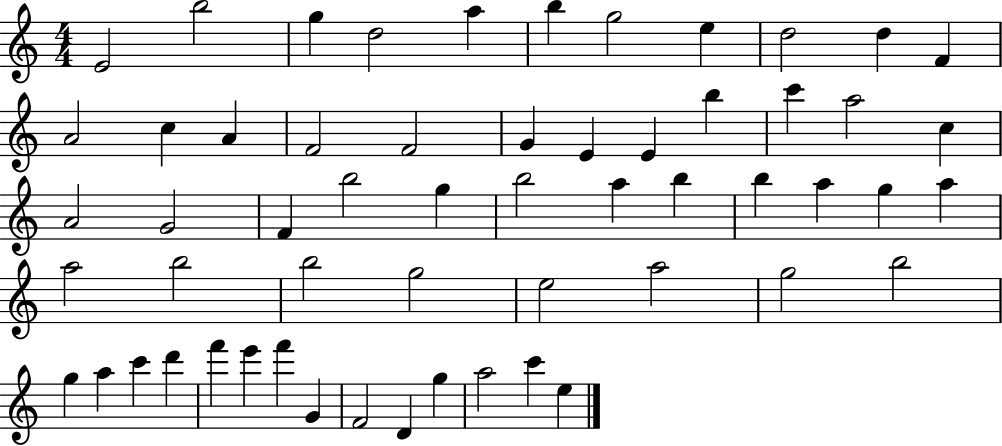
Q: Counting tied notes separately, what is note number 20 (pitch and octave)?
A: B5